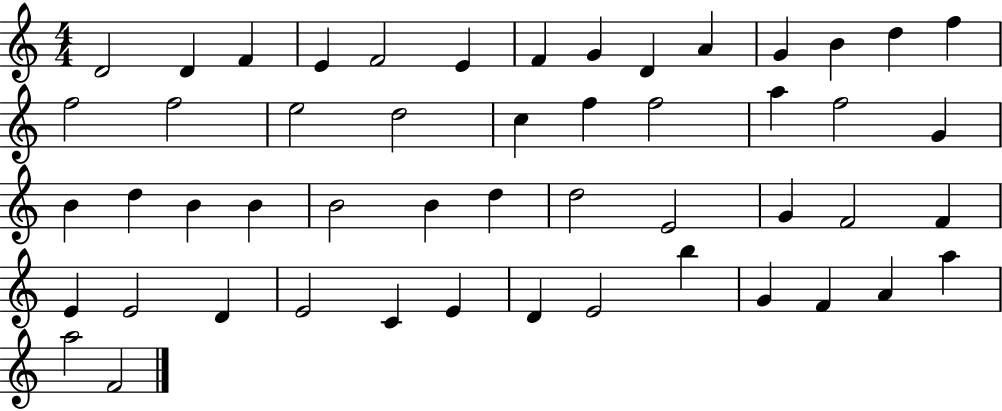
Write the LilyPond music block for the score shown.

{
  \clef treble
  \numericTimeSignature
  \time 4/4
  \key c \major
  d'2 d'4 f'4 | e'4 f'2 e'4 | f'4 g'4 d'4 a'4 | g'4 b'4 d''4 f''4 | \break f''2 f''2 | e''2 d''2 | c''4 f''4 f''2 | a''4 f''2 g'4 | \break b'4 d''4 b'4 b'4 | b'2 b'4 d''4 | d''2 e'2 | g'4 f'2 f'4 | \break e'4 e'2 d'4 | e'2 c'4 e'4 | d'4 e'2 b''4 | g'4 f'4 a'4 a''4 | \break a''2 f'2 | \bar "|."
}